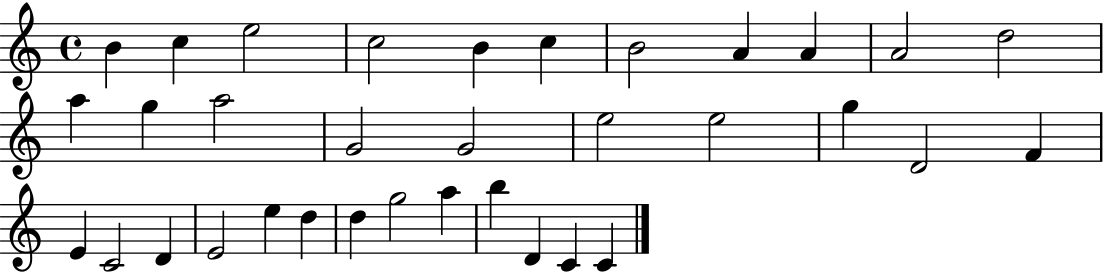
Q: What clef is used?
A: treble